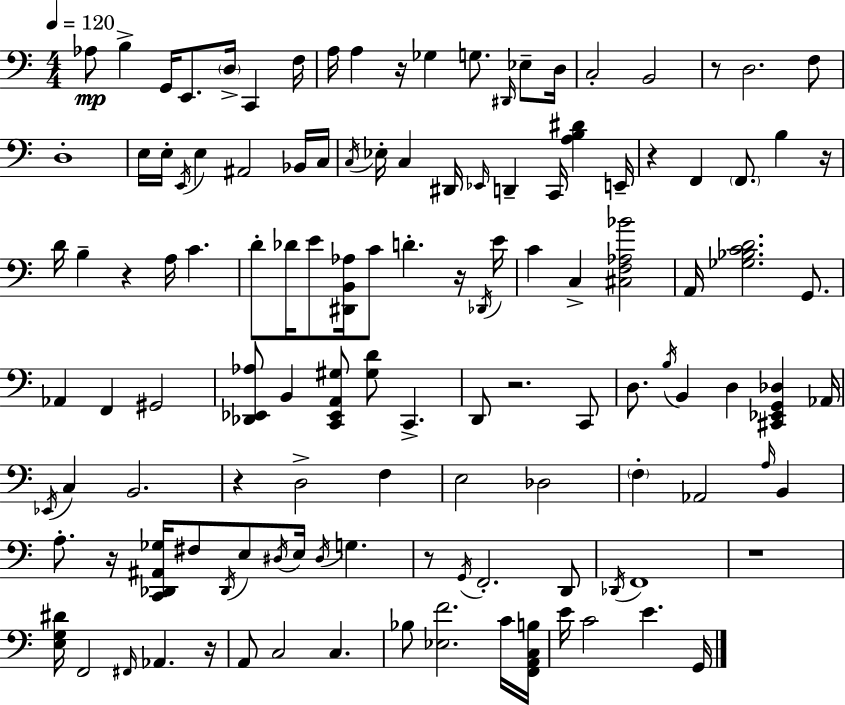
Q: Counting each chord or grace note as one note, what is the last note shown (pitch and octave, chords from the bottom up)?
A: G2